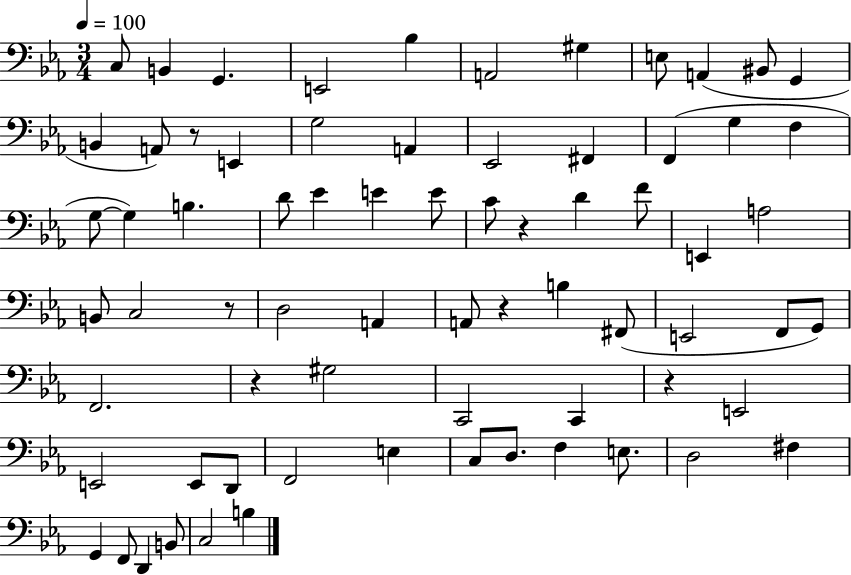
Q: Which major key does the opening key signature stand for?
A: Eb major